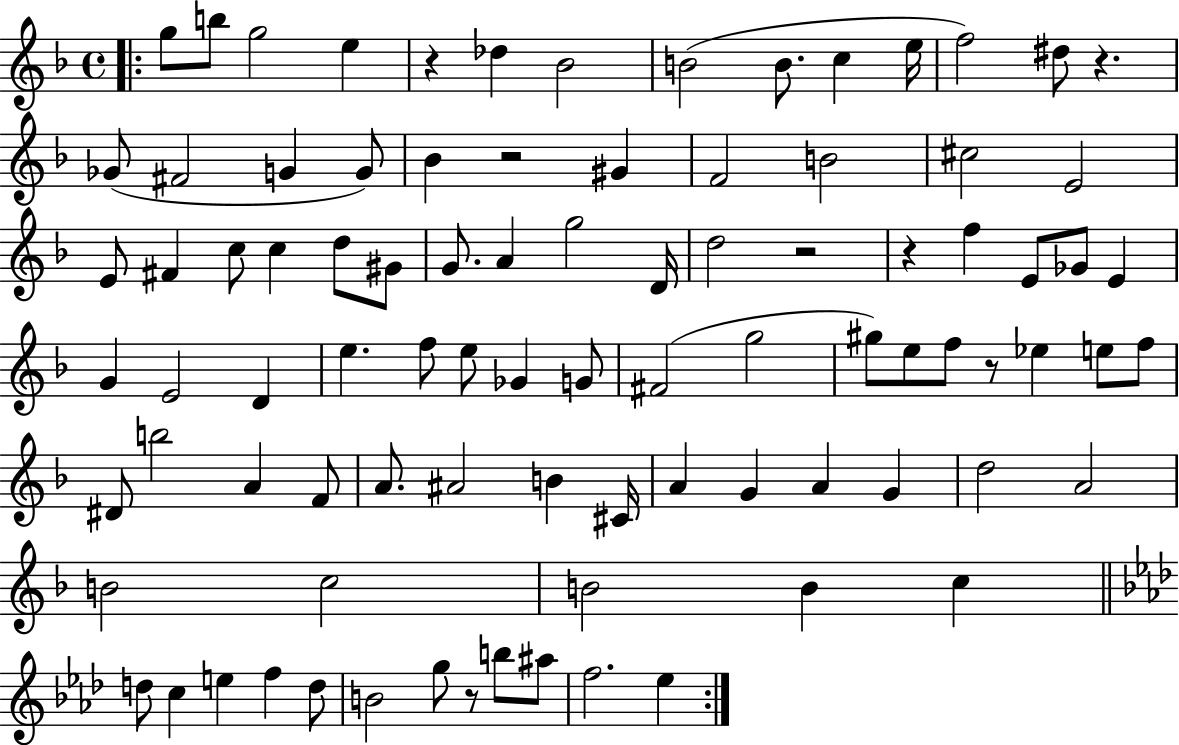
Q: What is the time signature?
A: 4/4